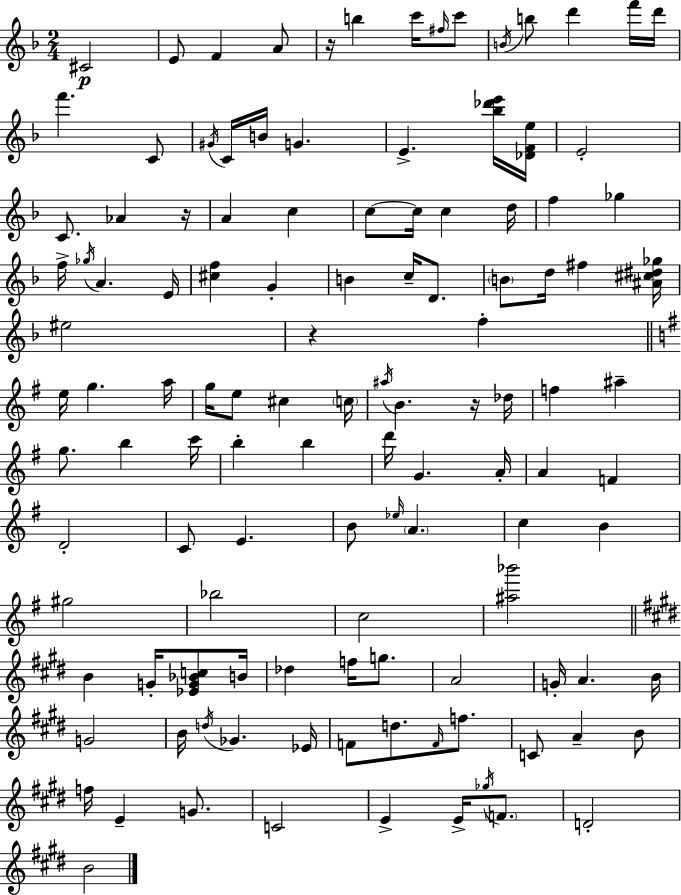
C#4/h E4/e F4/q A4/e R/s B5/q C6/s {F#5/s} C6/e {B4/s} B5/e D6/q F6/s D6/s F6/q. C4/e {G#4/s} C4/s B4/s G4/q. E4/q. [Bb5,Db6,E6]/s [Db4,F4,E5]/s E4/h C4/e. Ab4/q R/s A4/q C5/q C5/e C5/s C5/q D5/s F5/q Gb5/q F5/s {Gb5/s} A4/q. E4/s [C#5,F5]/q G4/q B4/q C5/s D4/e. B4/e D5/s F#5/q [A#4,C#5,D#5,Gb5]/s E#5/h R/q F5/q E5/s G5/q. A5/s G5/s E5/e C#5/q C5/s {A#5/s} B4/q. R/s Db5/s F5/q A#5/q G5/e. B5/q C6/s B5/q B5/q D6/s G4/q. A4/s A4/q F4/q D4/h C4/e E4/q. B4/e {Eb5/s} A4/q. C5/q B4/q G#5/h Bb5/h C5/h [A#5,Bb6]/h B4/q G4/s [Eb4,G4,Bb4,C5]/e B4/s Db5/q F5/s G5/e. A4/h G4/s A4/q. B4/s G4/h B4/s {D5/s} Gb4/q. Eb4/s F4/e D5/e. {F4/s} F5/e. C4/e A4/q B4/e F5/s E4/q G4/e. C4/h E4/q E4/s {Gb5/s} F4/e. D4/h B4/h